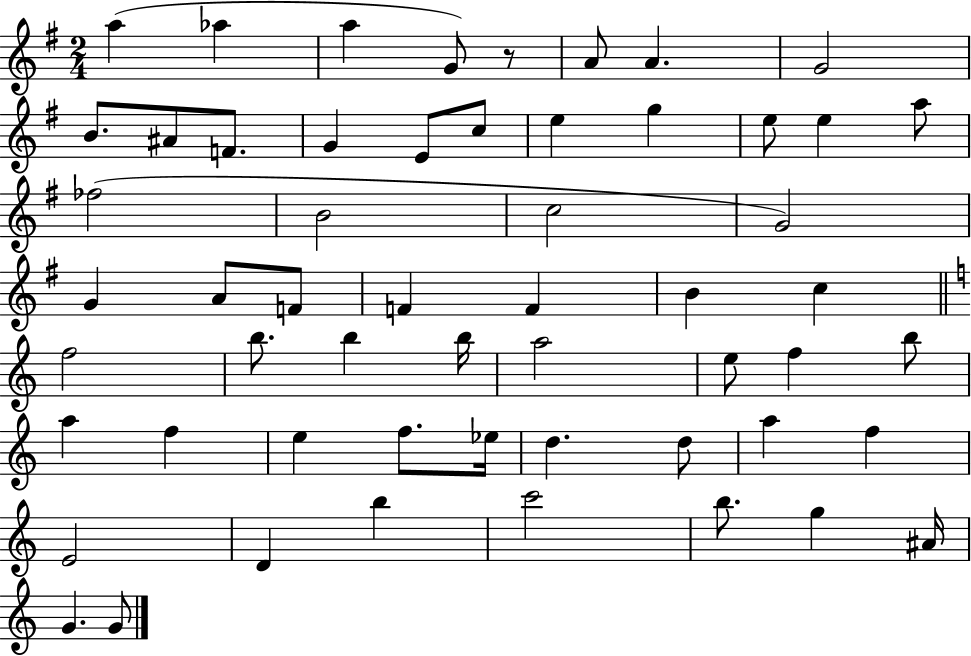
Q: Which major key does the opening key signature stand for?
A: G major